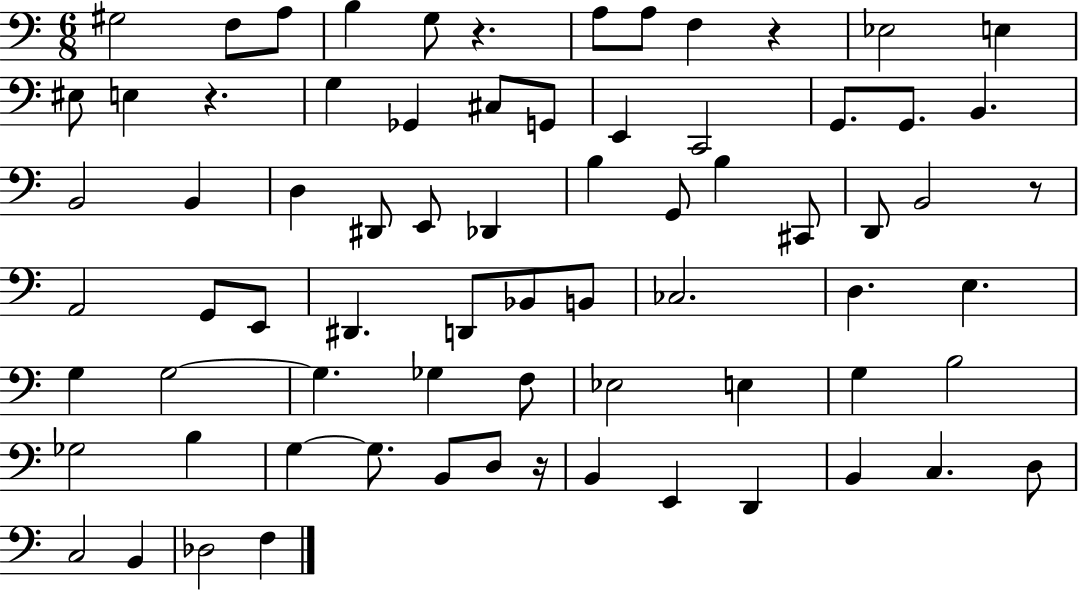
{
  \clef bass
  \numericTimeSignature
  \time 6/8
  \key c \major
  gis2 f8 a8 | b4 g8 r4. | a8 a8 f4 r4 | ees2 e4 | \break eis8 e4 r4. | g4 ges,4 cis8 g,8 | e,4 c,2 | g,8. g,8. b,4. | \break b,2 b,4 | d4 dis,8 e,8 des,4 | b4 g,8 b4 cis,8 | d,8 b,2 r8 | \break a,2 g,8 e,8 | dis,4. d,8 bes,8 b,8 | ces2. | d4. e4. | \break g4 g2~ | g4. ges4 f8 | ees2 e4 | g4 b2 | \break ges2 b4 | g4~ g8. b,8 d8 r16 | b,4 e,4 d,4 | b,4 c4. d8 | \break c2 b,4 | des2 f4 | \bar "|."
}